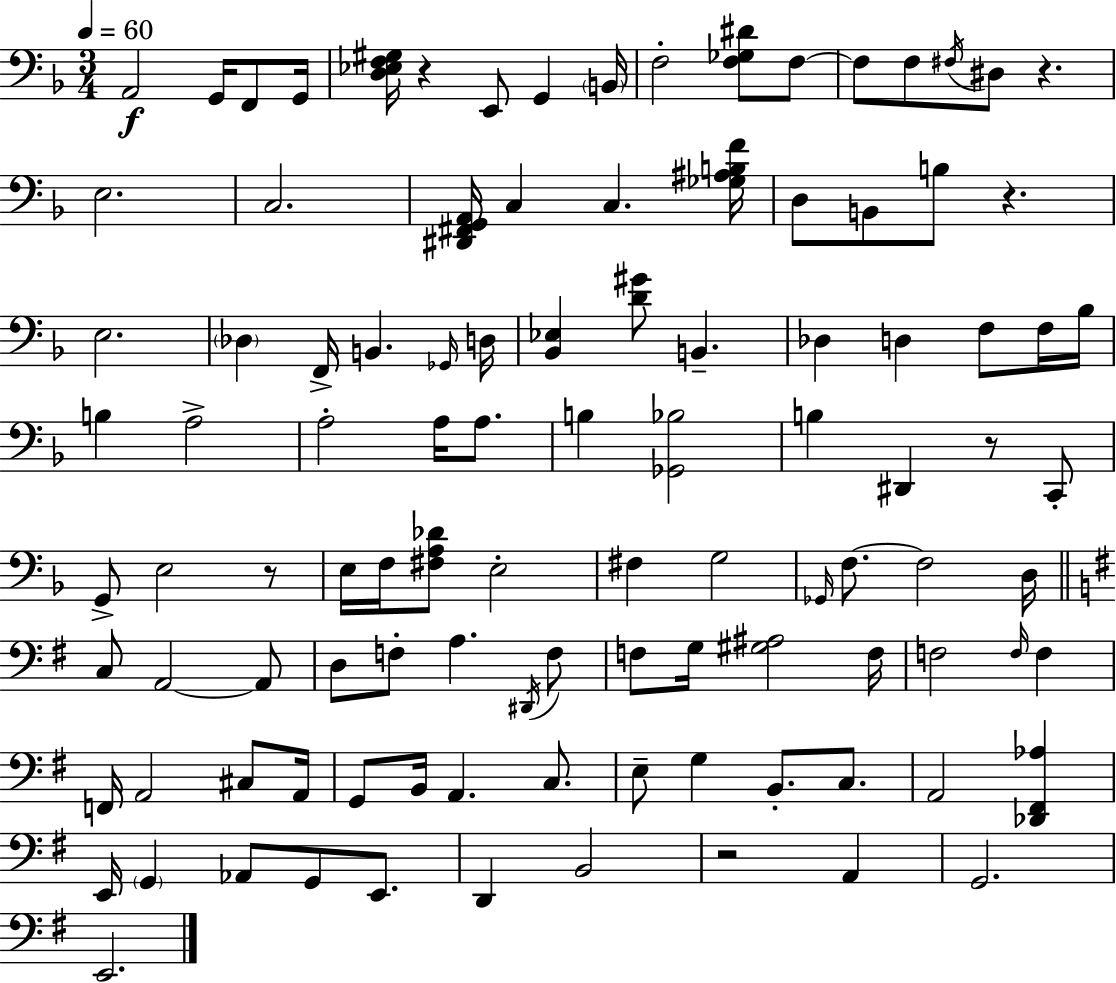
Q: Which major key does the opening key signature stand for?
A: F major